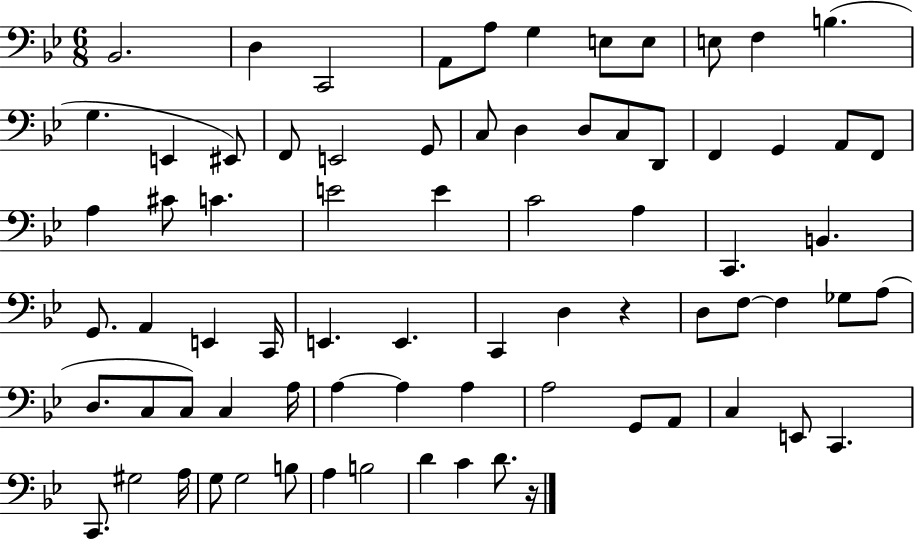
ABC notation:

X:1
T:
M:6/8
L:1/8
K:Bb clef=bass
B,,6 | D,2 C,,4 | A,, A, G,2 =E, =E, | =E, F,2 (=B,3 |
G,3 =E,,2 ^E,,) | F,, =E,,4 G,, | C, D,2 D, C, D,, | F,,2 G,,2 A,, F,, |
A,2 ^C =C3 | =E4 =E2 | C4 A,2 | C,,3 =B,,3 |
G,,3/2 A,,2 =E,,2 C,,/2 | =E,,3 =E,,3 | C,,2 D,2 z2 | D, F,- F,2 _G, (A, |
D,3/2 C, C,) C,2 A,/2 | A,2- A,2 A,2 | A,4 G,, A,, | C,2 =E,, C,,3 |
C,,3/2 ^G,4 A,/2 | G, G,4 =B, | A,2 =B,4 | D2 C2 D3/2 z/2 |]